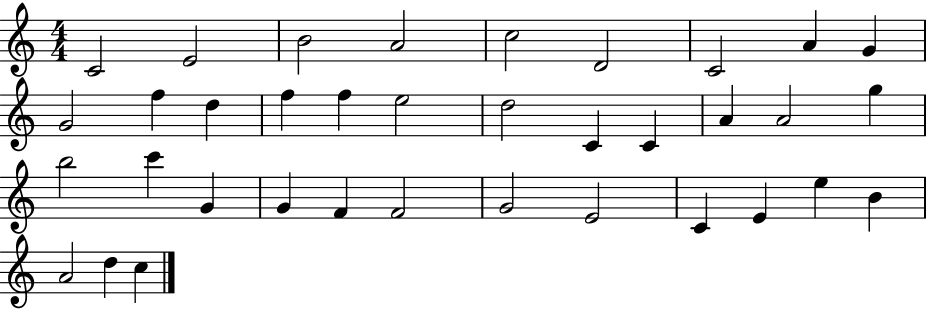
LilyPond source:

{
  \clef treble
  \numericTimeSignature
  \time 4/4
  \key c \major
  c'2 e'2 | b'2 a'2 | c''2 d'2 | c'2 a'4 g'4 | \break g'2 f''4 d''4 | f''4 f''4 e''2 | d''2 c'4 c'4 | a'4 a'2 g''4 | \break b''2 c'''4 g'4 | g'4 f'4 f'2 | g'2 e'2 | c'4 e'4 e''4 b'4 | \break a'2 d''4 c''4 | \bar "|."
}